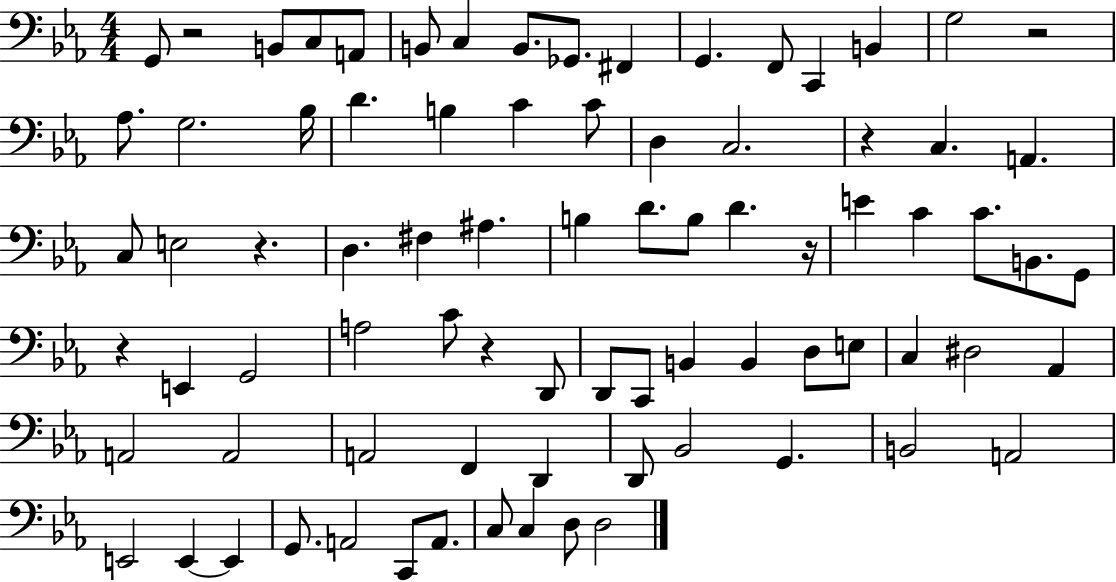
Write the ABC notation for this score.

X:1
T:
M:4/4
L:1/8
K:Eb clef=bass
G,, z4 =B,, C, =A,, | =B,, C,2 =B,,3/2 _G,,3/2 ^F,,2 | G,,3 F,, C,,2 =B,,2 | G,4 z4 |
A,3/2 G,6 B,/2 | D3 =B,2 C2 C | D,2 C,6 | z2 C,3 =A,,3 |
C, =E,4 z3 | D,3 ^F,2 ^A,3 | =B,2 D3/2 =B, D3 z/2 | =E2 C2 C3/2 =B,,3/2 G,, |
z2 =E,,2 G,,4 | =A,4 C z2 D,, | D,, C,, =B,,2 =B,,2 D, =E, | C,2 ^D,4 A,,2 |
=A,,4 =A,,4 | =A,,4 F,,2 D,,2 | D,, B,,4 G,,3 | =B,,4 =A,,4 |
=E,,4 =E,,2- =E,,2 | G,,3/2 =A,,4 C,, =A,,3/2 | C, C,2 D, D,4 |]